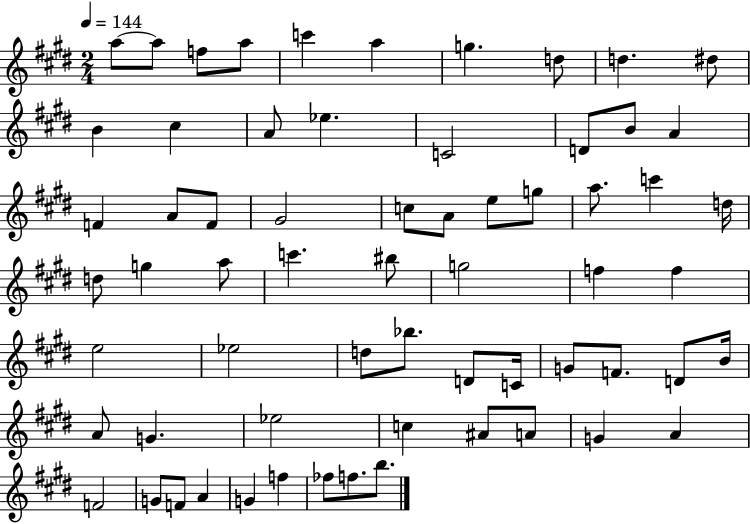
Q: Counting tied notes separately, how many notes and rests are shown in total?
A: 64